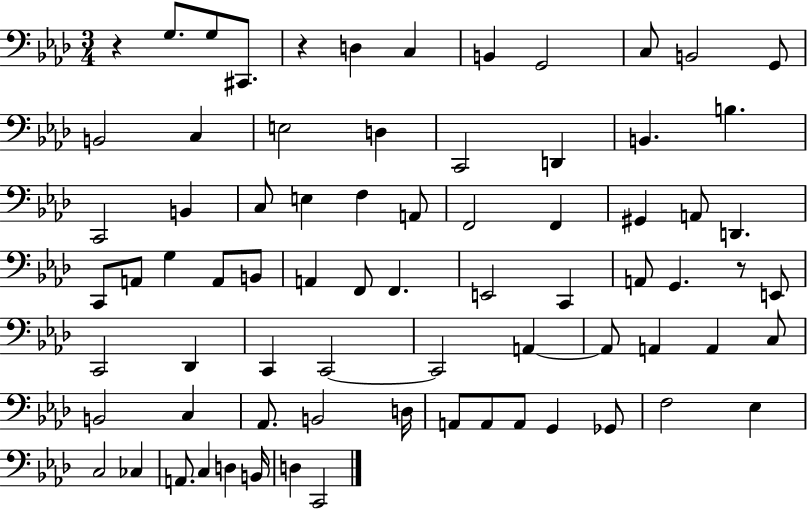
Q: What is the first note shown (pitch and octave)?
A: G3